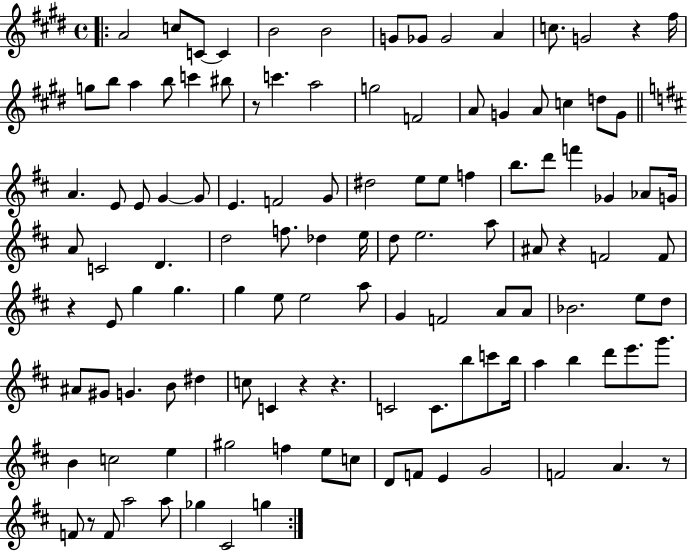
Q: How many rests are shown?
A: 8